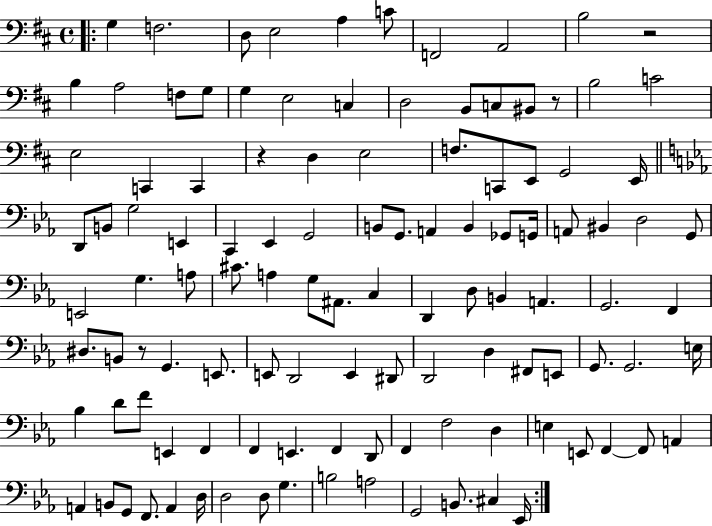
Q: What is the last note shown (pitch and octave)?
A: Eb2